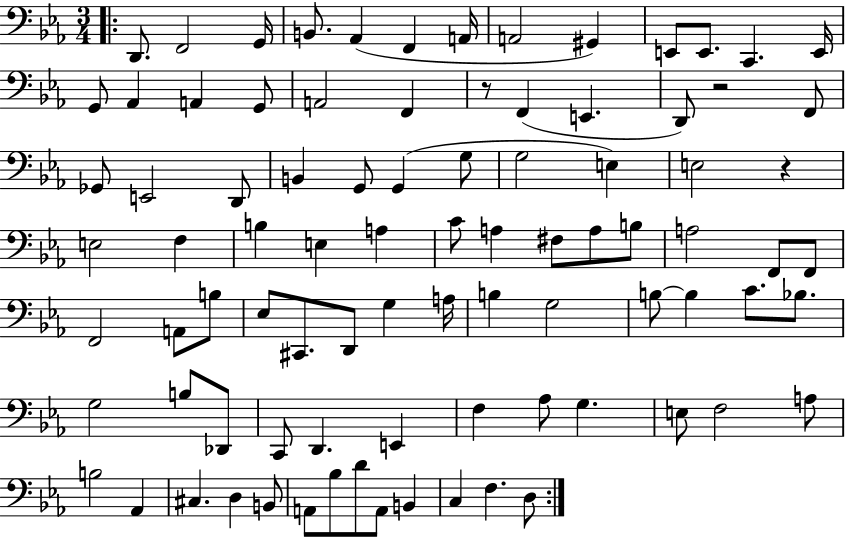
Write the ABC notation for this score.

X:1
T:
M:3/4
L:1/8
K:Eb clef=bass
|: D,,3/2 F,,4 G,,/2 | =B,,3/2 (A,,2 F,,2 =A,,/2 | =A,,4 ^G,,2) | =E,, =E,,3/2 C,,3 =E,,/2 |
G,, A,,2 =A,,2 G,, | =A,,4 F,,2 | z (F,,2 =E,,3 | D,,) z4 F,, |
_G,, =E,,4 D,, | =B,,2 G,, (G,,2 G, | G,4 =E,2) | =E,4 z2 |
=E,4 F,2 | =B,2 =E,2 =A,2 | C =A,2 ^F, =A, =B, | =A,4 F,, F,, |
F,,4 =A,, =B, | E, ^C,,3/2 D,, G,2 =A,/2 | =B,2 G,4 | =B,- =B,2 C3/2 _B,3/2 |
G,4 =B, _D,, | C,, D,,3 =E,,2 | F,2 A, G,3 | =E, F,4 =A, |
=B,4 A,,2 | ^C,3 D,2 =B,, | =A,, B, D =A,, =B,,2 | C,2 F,3 D, :|